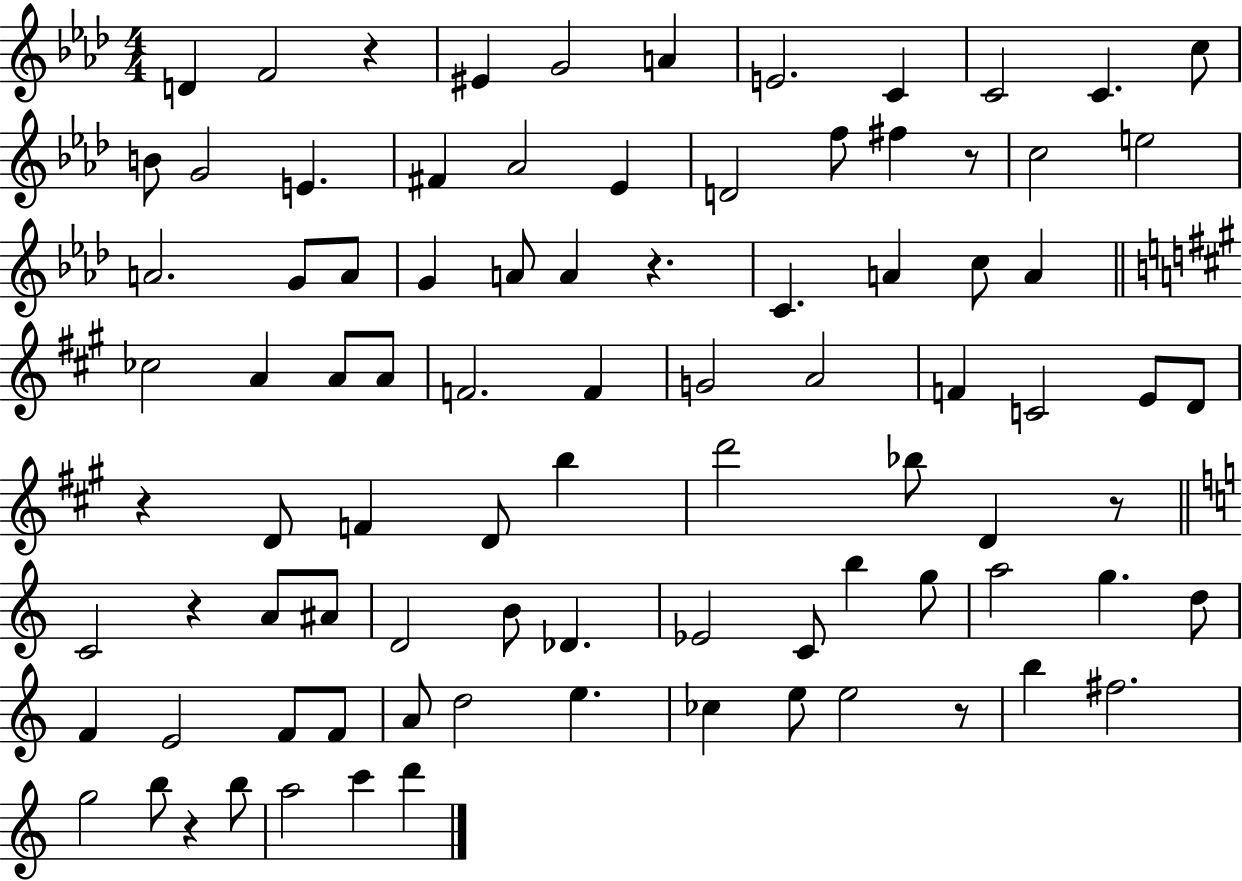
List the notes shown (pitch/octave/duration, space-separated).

D4/q F4/h R/q E#4/q G4/h A4/q E4/h. C4/q C4/h C4/q. C5/e B4/e G4/h E4/q. F#4/q Ab4/h Eb4/q D4/h F5/e F#5/q R/e C5/h E5/h A4/h. G4/e A4/e G4/q A4/e A4/q R/q. C4/q. A4/q C5/e A4/q Cb5/h A4/q A4/e A4/e F4/h. F4/q G4/h A4/h F4/q C4/h E4/e D4/e R/q D4/e F4/q D4/e B5/q D6/h Bb5/e D4/q R/e C4/h R/q A4/e A#4/e D4/h B4/e Db4/q. Eb4/h C4/e B5/q G5/e A5/h G5/q. D5/e F4/q E4/h F4/e F4/e A4/e D5/h E5/q. Cb5/q E5/e E5/h R/e B5/q F#5/h. G5/h B5/e R/q B5/e A5/h C6/q D6/q